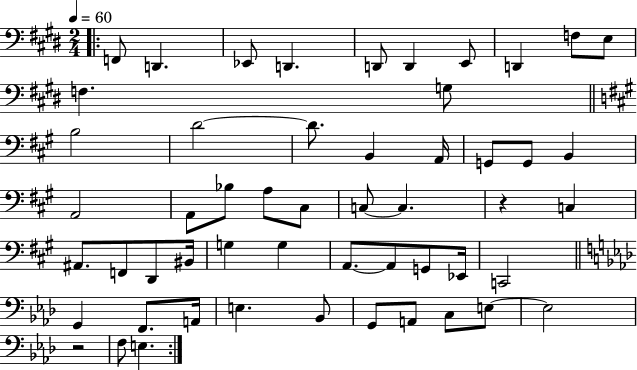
{
  \clef bass
  \numericTimeSignature
  \time 2/4
  \key e \major
  \tempo 4 = 60
  \repeat volta 2 { \bar ".|:" f,8 d,4. | ees,8 d,4. | d,8 d,4 e,8 | d,4 f8 e8 | \break f4. g8 | \bar "||" \break \key a \major b2 | d'2~ | d'8. b,4 a,16 | g,8 g,8 b,4 | \break a,2 | a,8 bes8 a8 cis8 | c8~ c4. | r4 c4 | \break ais,8. f,8 d,8 bis,16 | g4 g4 | a,8.~ a,8 g,8 ees,16 | c,2 | \break \bar "||" \break \key aes \major g,4 f,8. a,16 | e4. bes,8 | g,8 a,8 c8 e8~ | e2 | \break r2 | f8 e4. | }
}